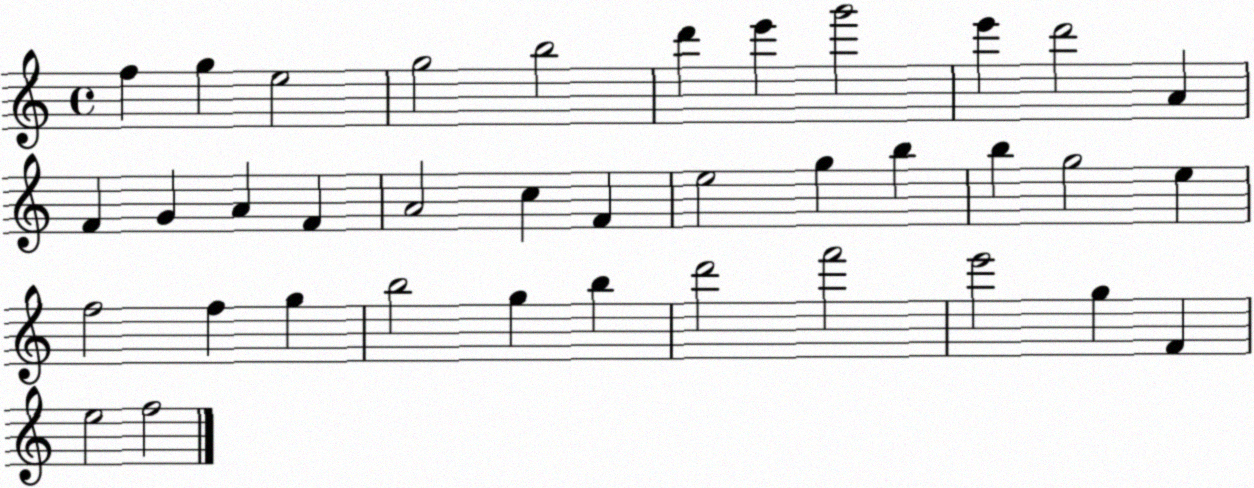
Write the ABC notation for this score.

X:1
T:
M:C
L:1/8
K:C
f2 g2 e4 | g4 b4 | d'2 e'2 g'4 | e'2 d'4 A2 |
F2 G2 A2 F2 | A4 c2 F2 | e4 g2 b2 | b2 g4 e2 |
f4 f2 g2 | b4 g2 b2 | d'4 f'4 | e'4 g2 F2 |
e4 f4 |]